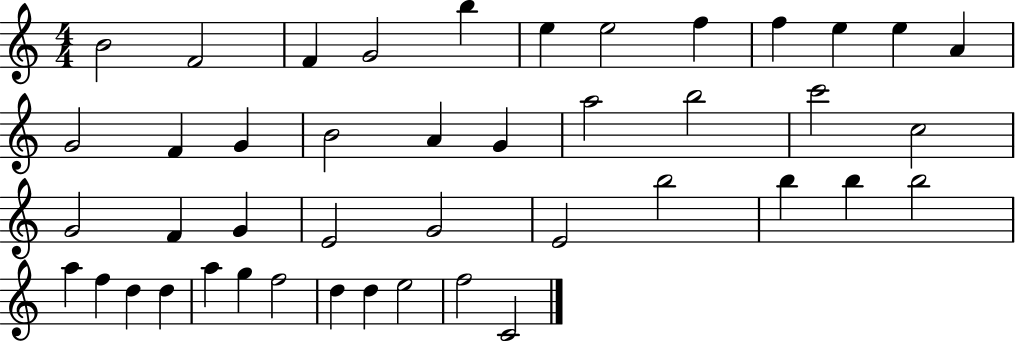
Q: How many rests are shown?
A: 0